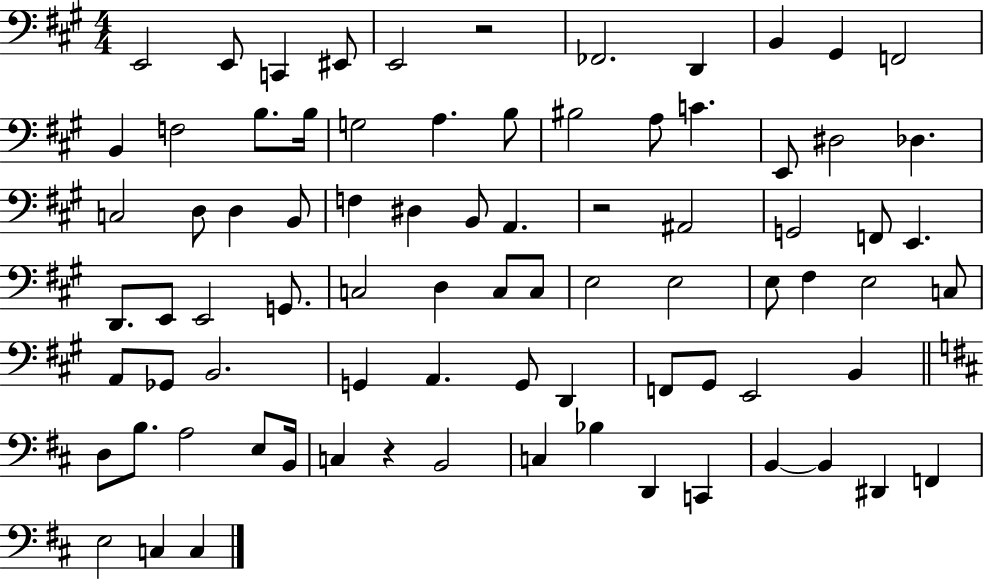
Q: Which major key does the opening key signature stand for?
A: A major